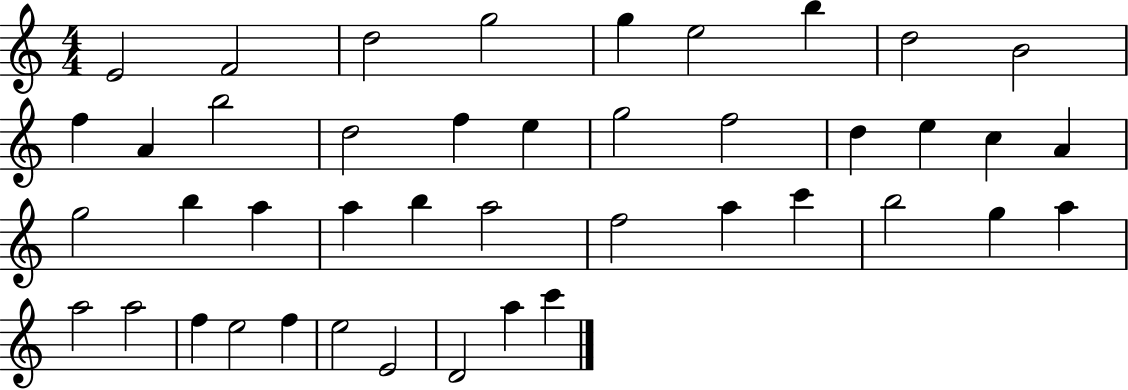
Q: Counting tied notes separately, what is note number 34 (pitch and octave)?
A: A5